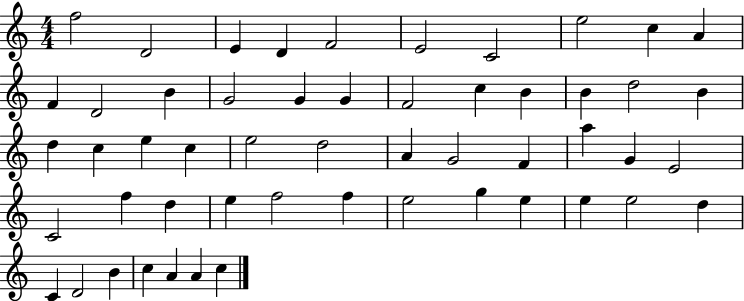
X:1
T:
M:4/4
L:1/8
K:C
f4 D4 | E2 D2 F4 | E4 C4 | e4 c2 A2 |
F2 D4 B2 | G4 G2 G2 | F4 c2 B2 | B2 d4 B2 |
d2 c2 e2 c2 | e4 d4 | A2 G4 F2 | a2 G2 E4 |
C4 f2 d2 | e2 f4 f2 | e4 g2 e2 | e2 e4 d2 |
C2 D4 B2 | c2 A2 A2 c2 |]